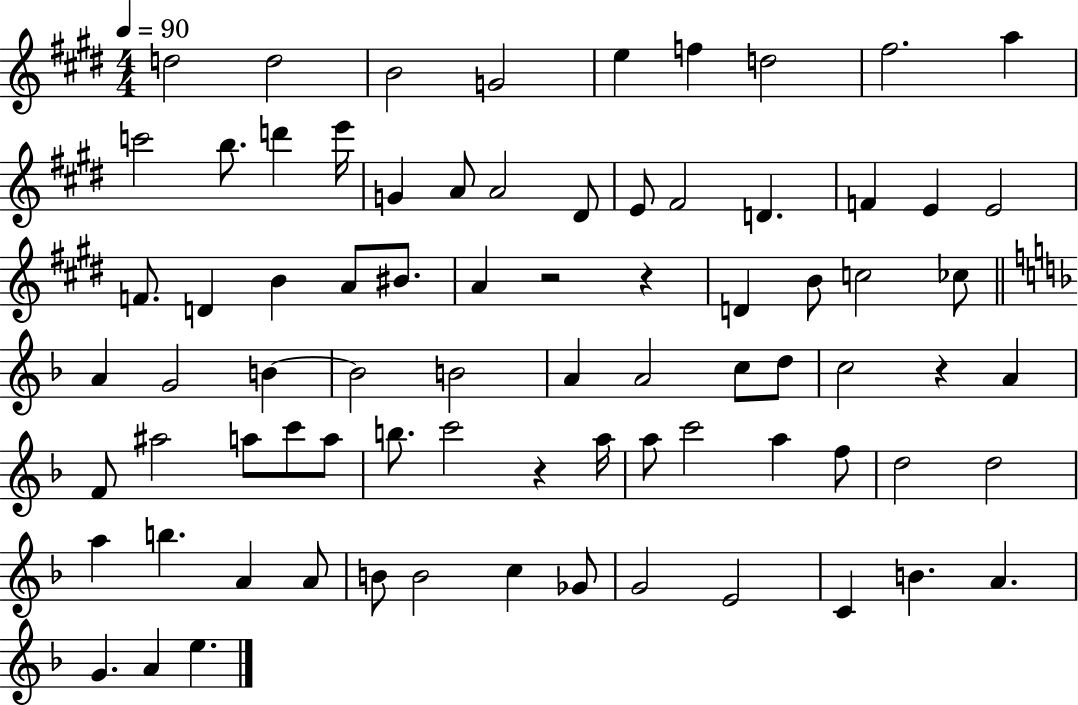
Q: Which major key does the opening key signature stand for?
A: E major